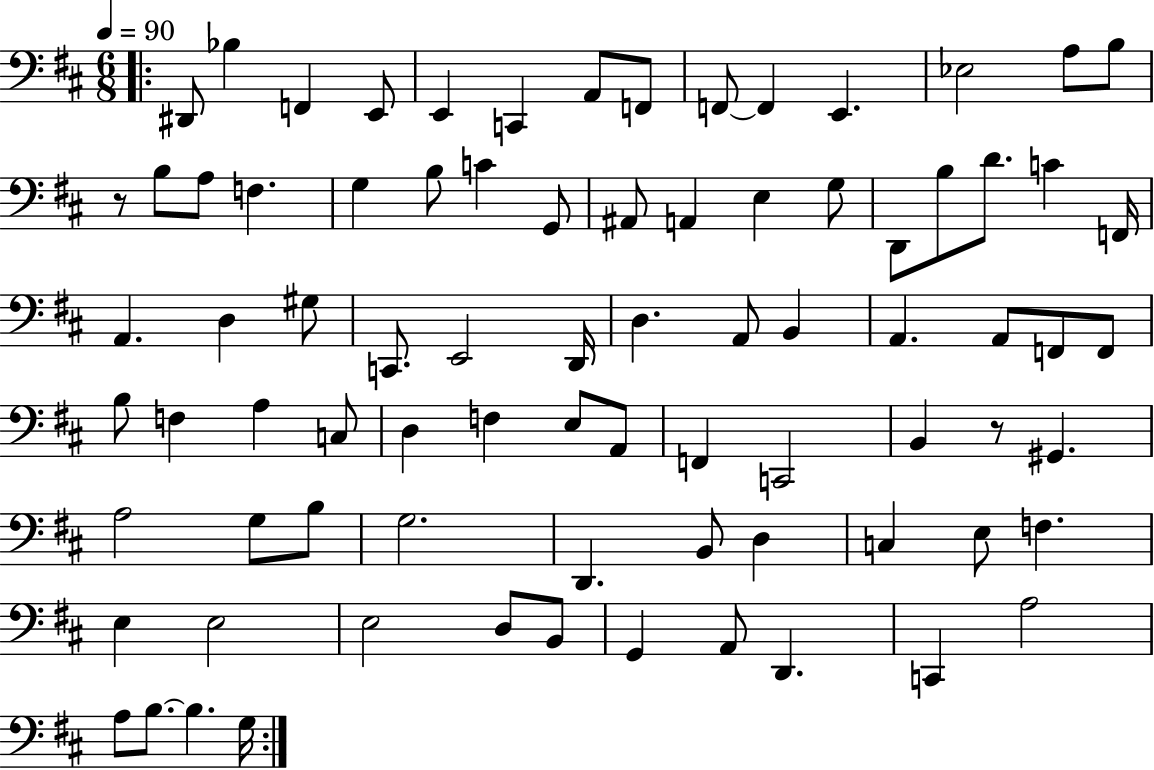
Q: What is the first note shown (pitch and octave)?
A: D#2